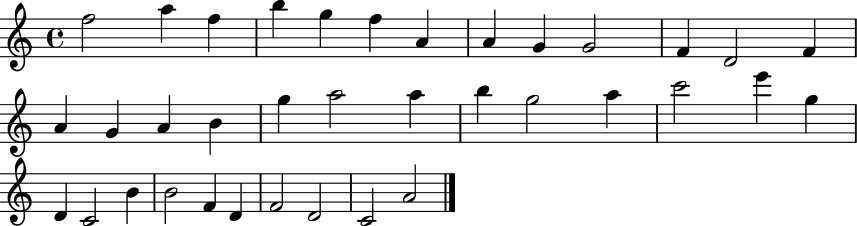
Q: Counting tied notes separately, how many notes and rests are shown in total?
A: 36